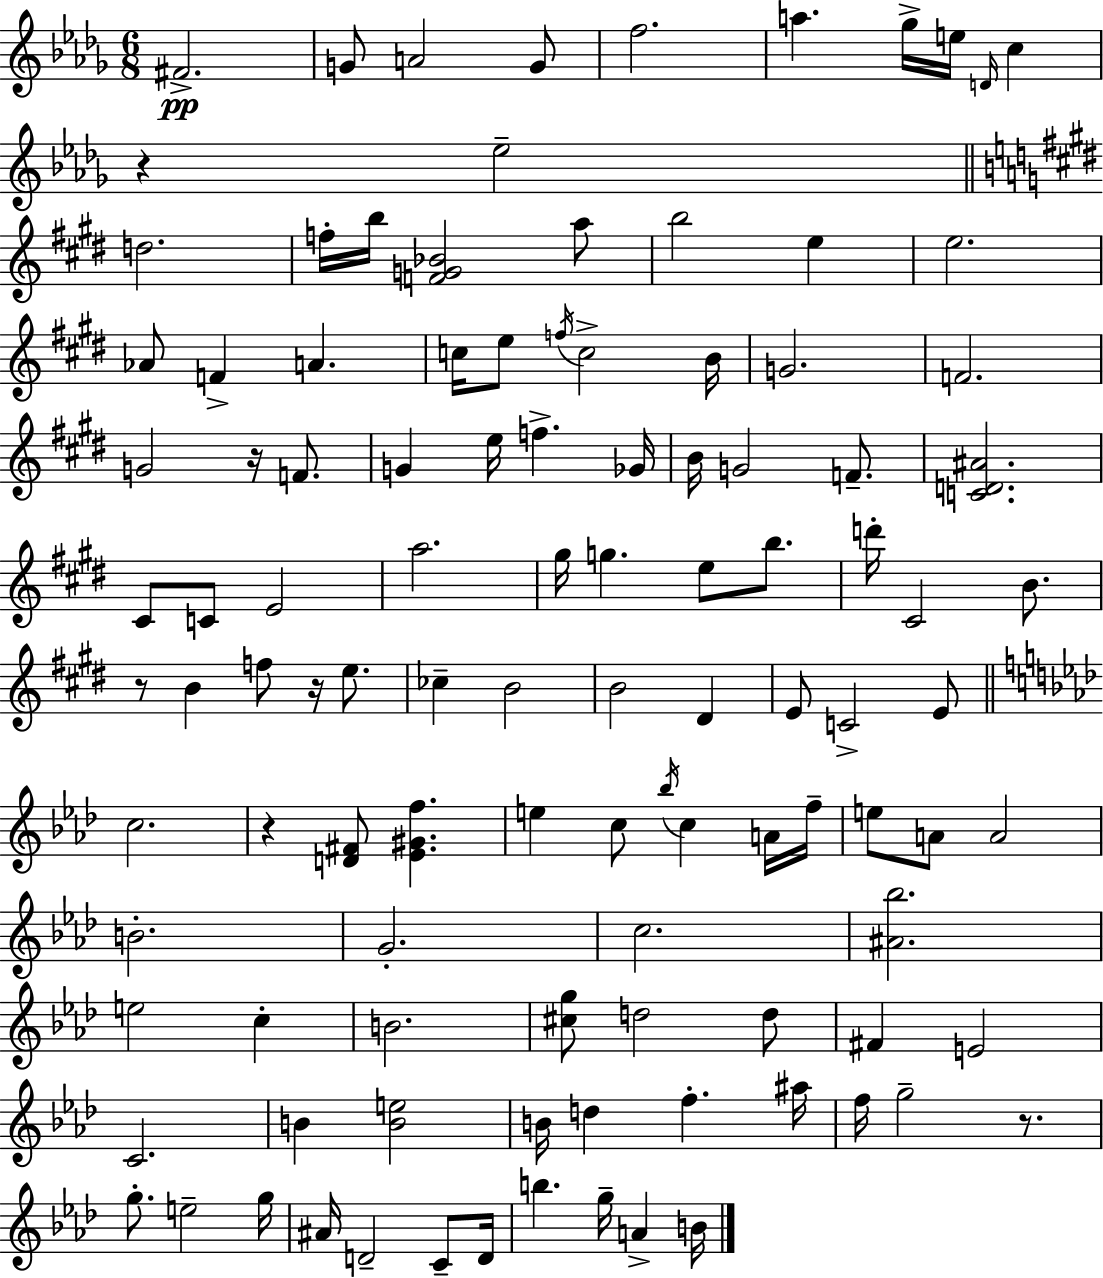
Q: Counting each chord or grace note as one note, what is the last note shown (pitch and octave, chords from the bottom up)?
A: B4